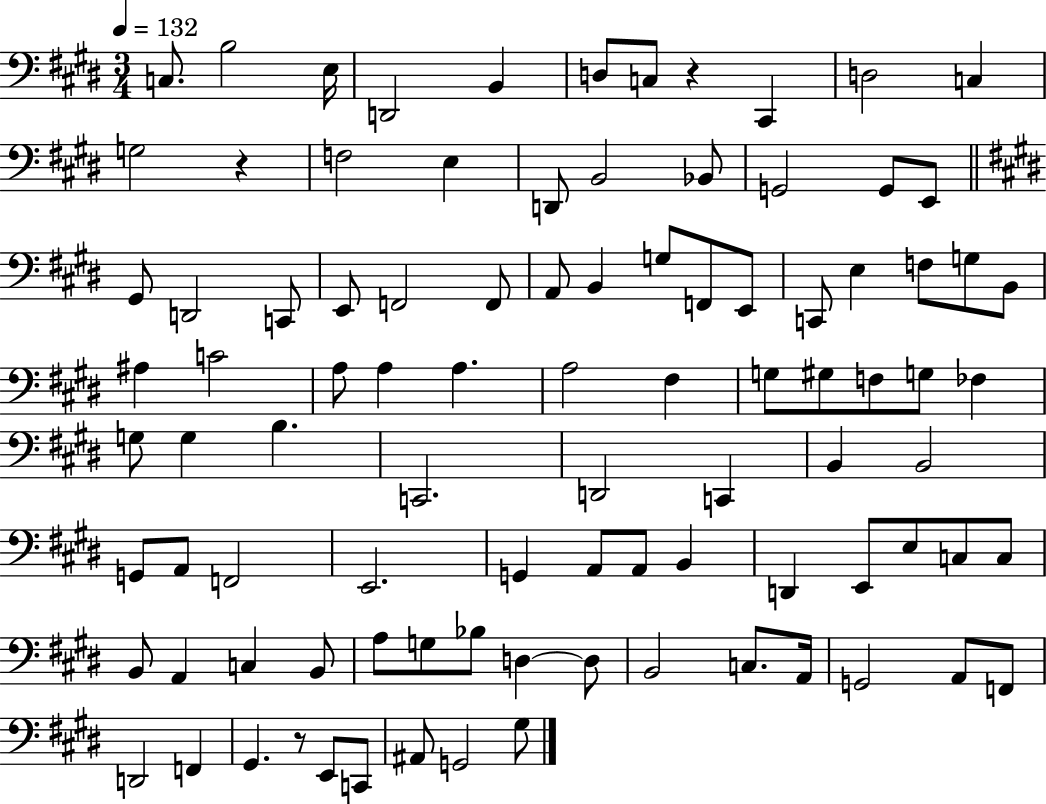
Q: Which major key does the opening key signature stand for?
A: E major